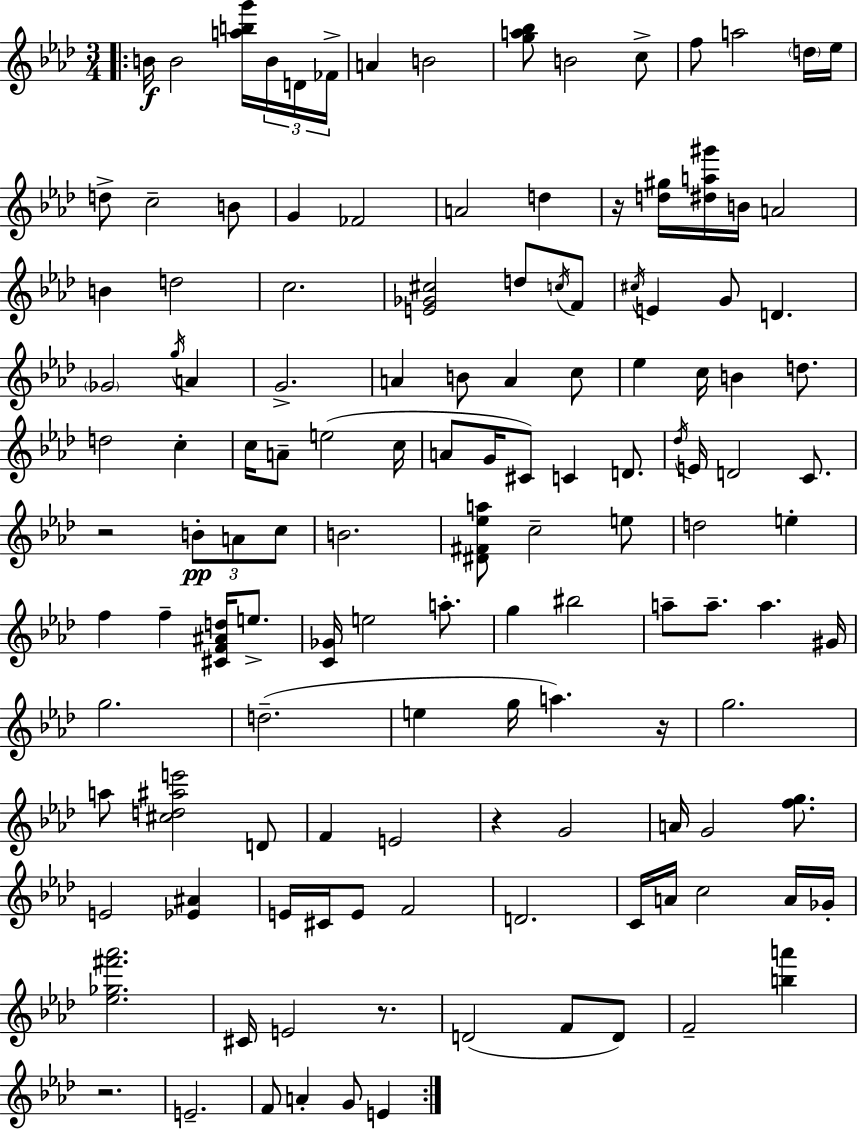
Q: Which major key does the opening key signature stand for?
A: Ab major